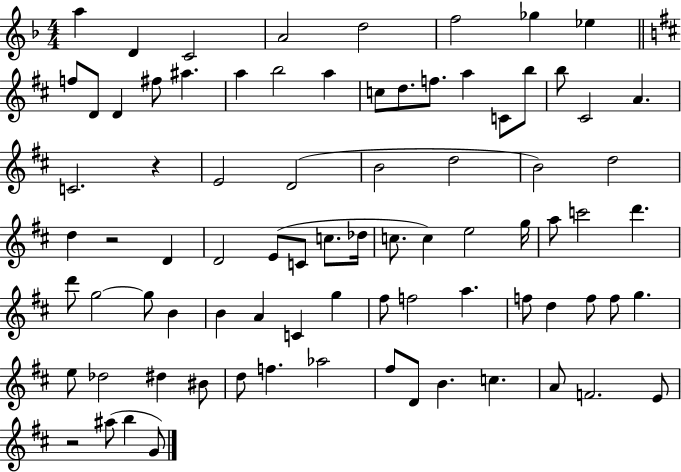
{
  \clef treble
  \numericTimeSignature
  \time 4/4
  \key f \major
  a''4 d'4 c'2 | a'2 d''2 | f''2 ges''4 ees''4 | \bar "||" \break \key d \major f''8 d'8 d'4 fis''8 ais''4. | a''4 b''2 a''4 | c''8 d''8. f''8. a''4 c'8 b''8 | b''8 cis'2 a'4. | \break c'2. r4 | e'2 d'2( | b'2 d''2 | b'2) d''2 | \break d''4 r2 d'4 | d'2 e'8( c'8 c''8. des''16 | c''8. c''4) e''2 g''16 | a''8 c'''2 d'''4. | \break d'''8 g''2~ g''8 b'4 | b'4 a'4 c'4 g''4 | fis''8 f''2 a''4. | f''8 d''4 f''8 f''8 g''4. | \break e''8 des''2 dis''4 bis'8 | d''8 f''4. aes''2 | fis''8 d'8 b'4. c''4. | a'8 f'2. e'8 | \break r2 ais''8( b''4 g'8) | \bar "|."
}